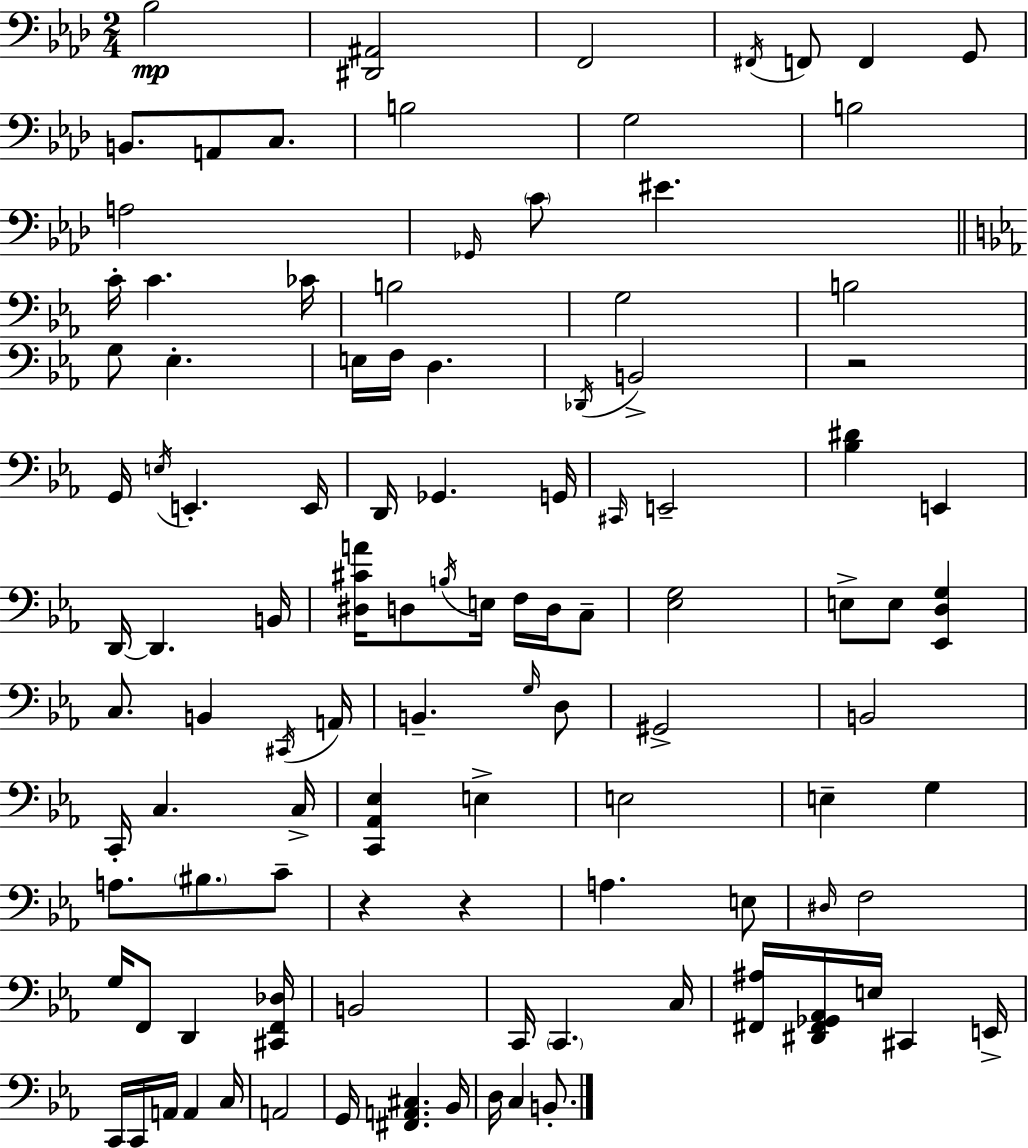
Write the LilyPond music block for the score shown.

{
  \clef bass
  \numericTimeSignature
  \time 2/4
  \key aes \major
  bes2\mp | <dis, ais,>2 | f,2 | \acciaccatura { fis,16 } f,8 f,4 g,8 | \break b,8. a,8 c8. | b2 | g2 | b2 | \break a2 | \grace { ges,16 } \parenthesize c'8 eis'4. | \bar "||" \break \key c \minor c'16-. c'4. ces'16 | b2 | g2 | b2 | \break g8 ees4.-. | e16 f16 d4. | \acciaccatura { des,16 } b,2-> | r2 | \break g,16 \acciaccatura { e16 } e,4.-. e,16 | d,16 ges,4. g,16 | \grace { cis,16 } e,2-- | <bes dis'>4 e,4 | \break d,16~ d,4. b,16 | <dis cis' a'>16 d8 \acciaccatura { b16 } e16 f16 d16 c8-- | <ees g>2 | e8-> e8 <ees, d g>4 | \break c8. b,4 \acciaccatura { cis,16 } a,16 | b,4.-- \grace { g16 } d8 | gis,2-> | b,2 | \break c,16-. c4. c16-> | <c, aes, ees>4 e4-> | e2 | e4-- g4 | \break a8. \parenthesize bis8. c'8-- | r4 r4 | a4. e8 | \grace { dis16 } f2 | \break g16 f,8 d,4 <cis, f, des>16 | b,2 | c,16 \parenthesize c,4. c16 | <fis, ais>16 <dis, fis, ges, aes,>16 e16 cis,4 e,16-> | \break c,16 c,16 a,16 a,4 c16 | a,2 | g,16 <fis, a, cis>4. bes,16 | d16 c4 b,8.-. | \break \bar "|."
}